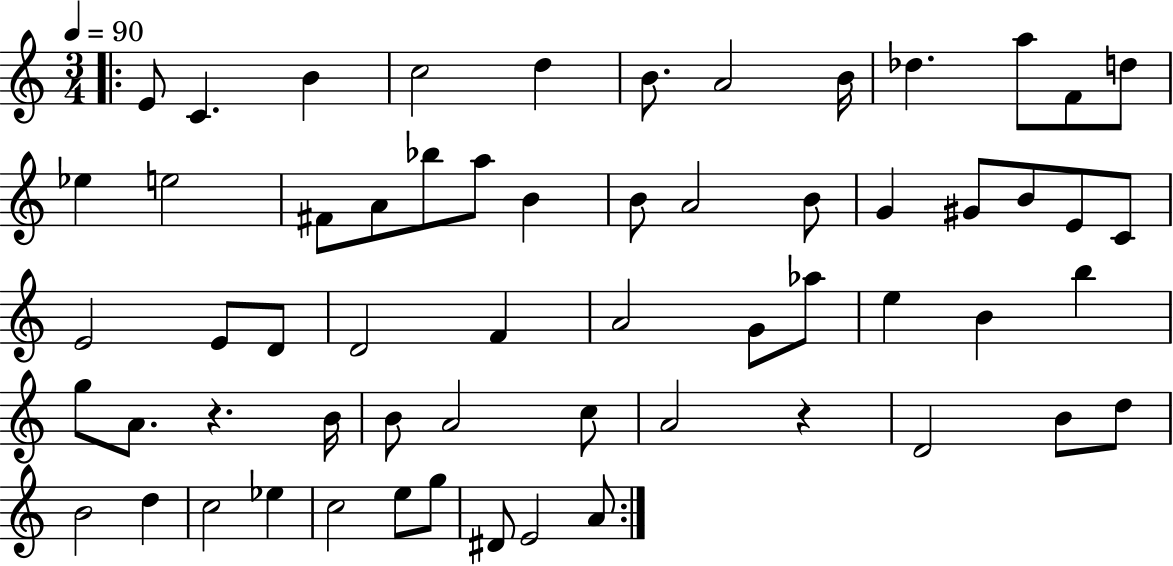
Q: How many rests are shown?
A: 2